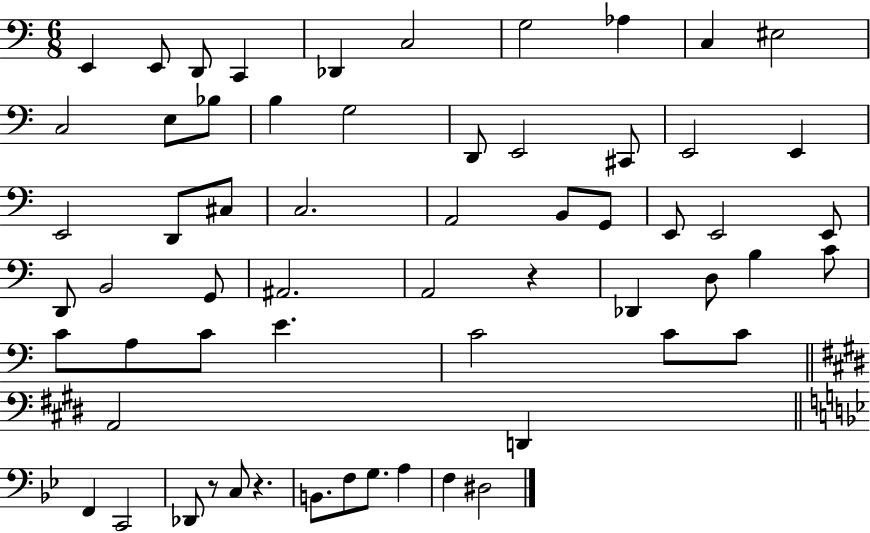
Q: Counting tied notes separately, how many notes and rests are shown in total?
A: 61